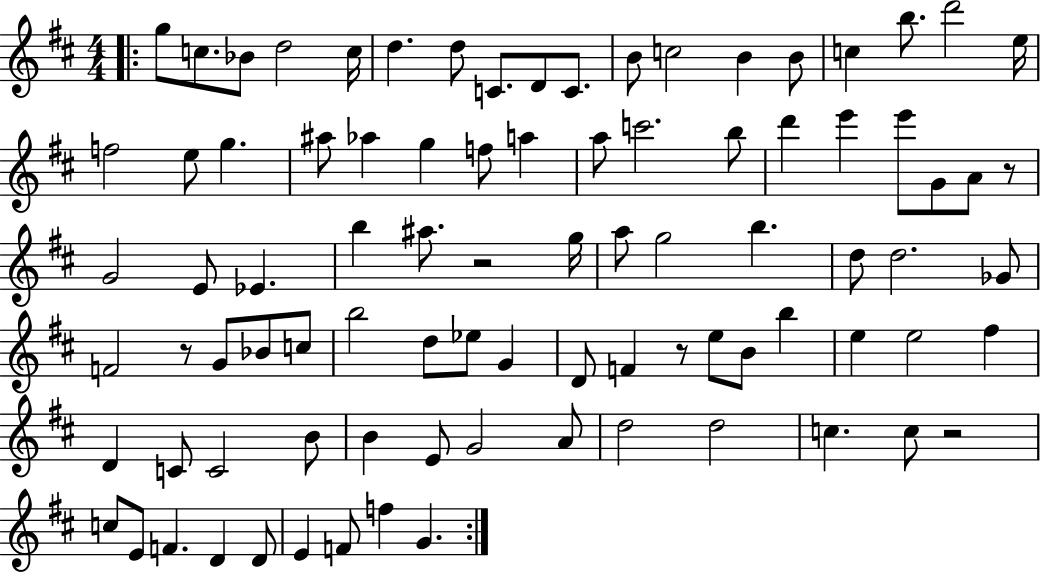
{
  \clef treble
  \numericTimeSignature
  \time 4/4
  \key d \major
  \repeat volta 2 { \bar ".|:" g''8 c''8. bes'8 d''2 c''16 | d''4. d''8 c'8. d'8 c'8. | b'8 c''2 b'4 b'8 | c''4 b''8. d'''2 e''16 | \break f''2 e''8 g''4. | ais''8 aes''4 g''4 f''8 a''4 | a''8 c'''2. b''8 | d'''4 e'''4 e'''8 g'8 a'8 r8 | \break g'2 e'8 ees'4. | b''4 ais''8. r2 g''16 | a''8 g''2 b''4. | d''8 d''2. ges'8 | \break f'2 r8 g'8 bes'8 c''8 | b''2 d''8 ees''8 g'4 | d'8 f'4 r8 e''8 b'8 b''4 | e''4 e''2 fis''4 | \break d'4 c'8 c'2 b'8 | b'4 e'8 g'2 a'8 | d''2 d''2 | c''4. c''8 r2 | \break c''8 e'8 f'4. d'4 d'8 | e'4 f'8 f''4 g'4. | }
}